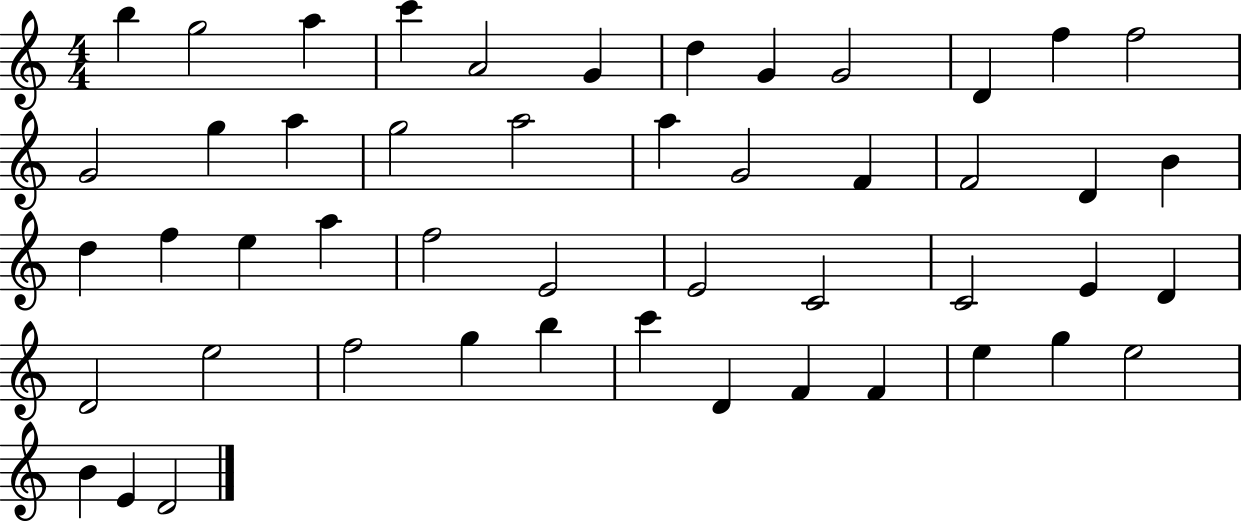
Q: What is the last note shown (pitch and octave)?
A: D4